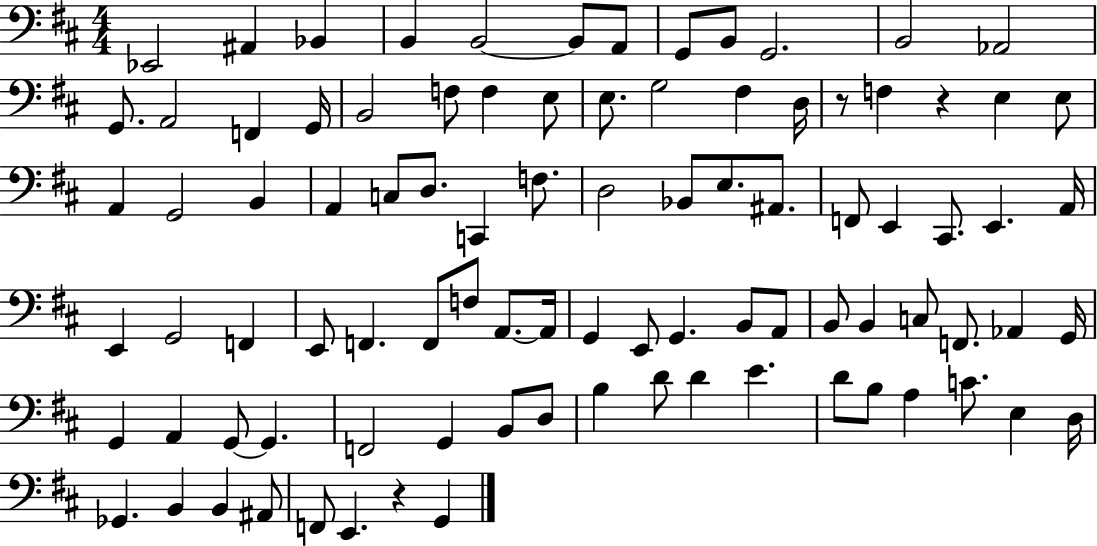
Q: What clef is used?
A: bass